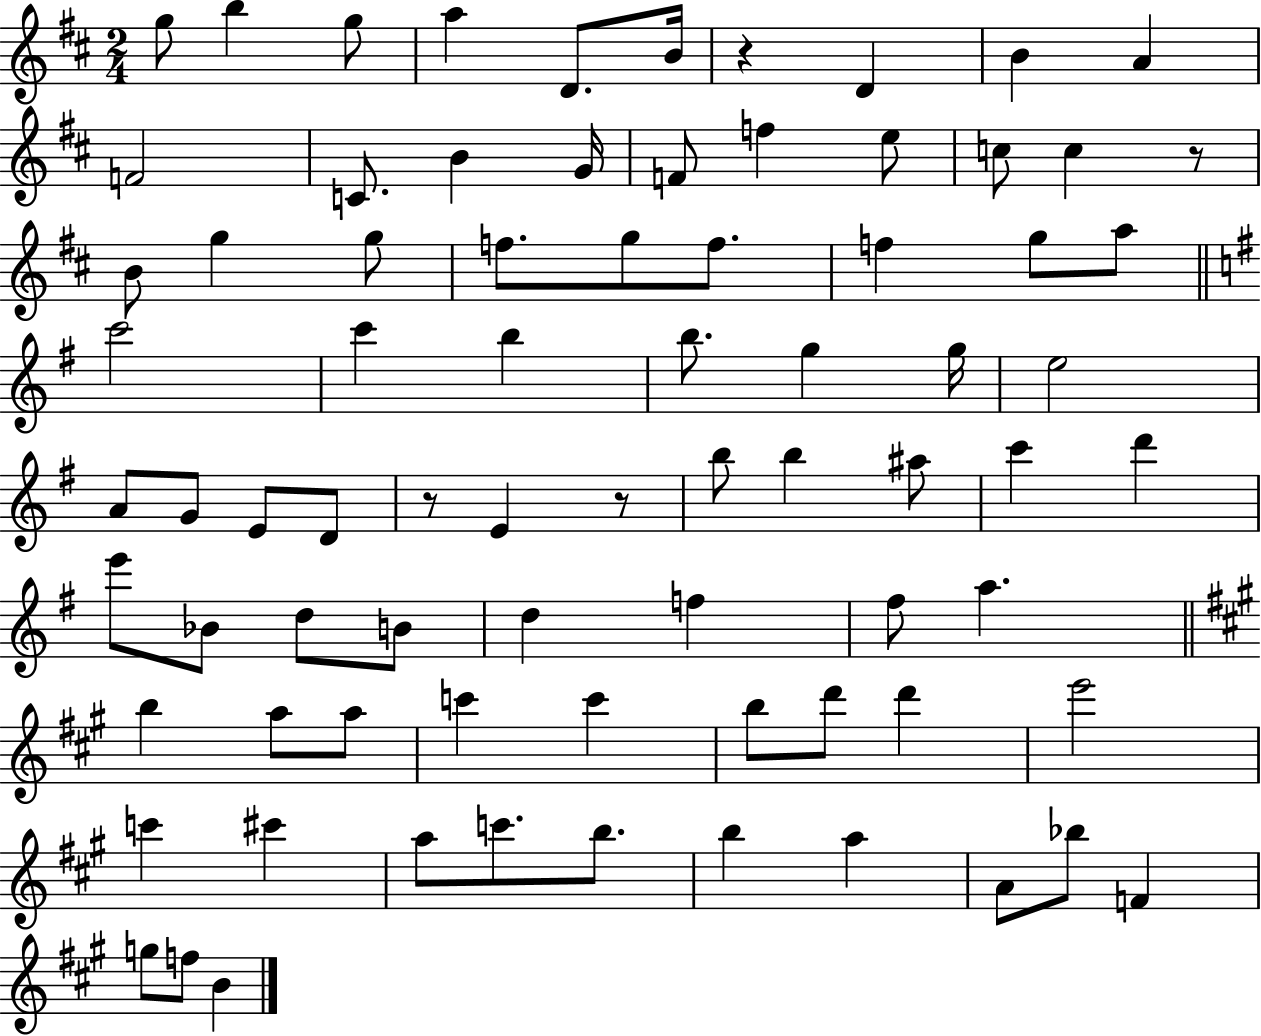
G5/e B5/q G5/e A5/q D4/e. B4/s R/q D4/q B4/q A4/q F4/h C4/e. B4/q G4/s F4/e F5/q E5/e C5/e C5/q R/e B4/e G5/q G5/e F5/e. G5/e F5/e. F5/q G5/e A5/e C6/h C6/q B5/q B5/e. G5/q G5/s E5/h A4/e G4/e E4/e D4/e R/e E4/q R/e B5/e B5/q A#5/e C6/q D6/q E6/e Bb4/e D5/e B4/e D5/q F5/q F#5/e A5/q. B5/q A5/e A5/e C6/q C6/q B5/e D6/e D6/q E6/h C6/q C#6/q A5/e C6/e. B5/e. B5/q A5/q A4/e Bb5/e F4/q G5/e F5/e B4/q